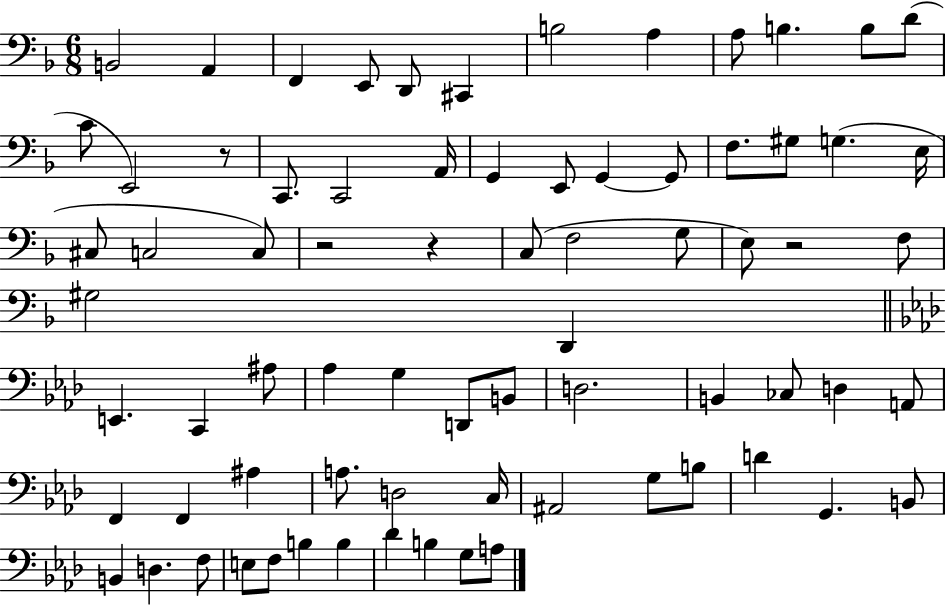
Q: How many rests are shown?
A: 4